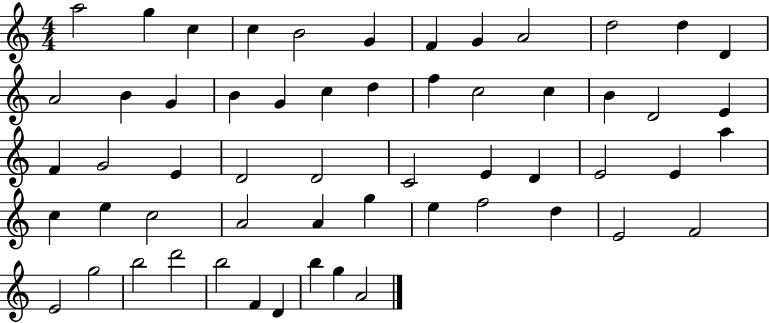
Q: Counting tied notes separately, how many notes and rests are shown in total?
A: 57